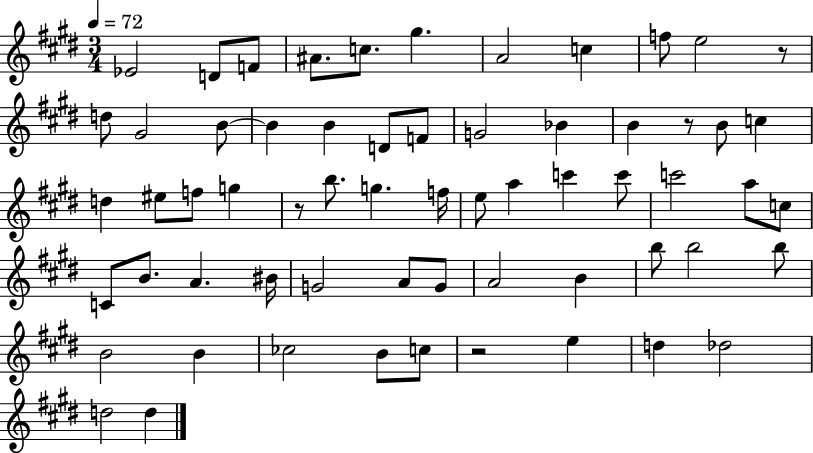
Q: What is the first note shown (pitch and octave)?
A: Eb4